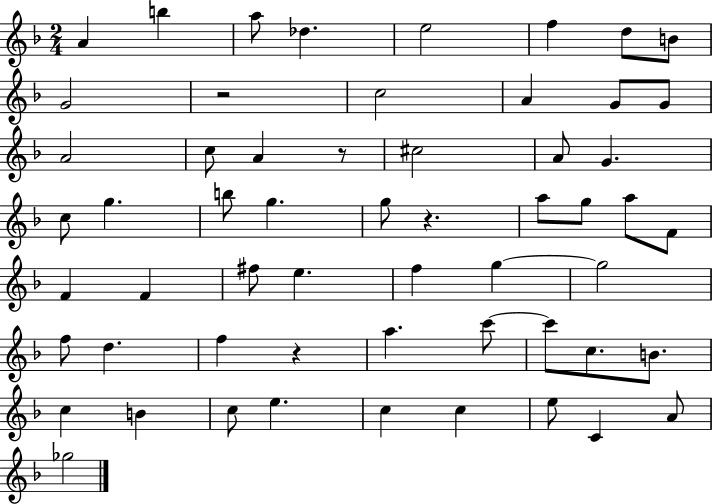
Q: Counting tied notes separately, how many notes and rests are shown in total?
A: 57